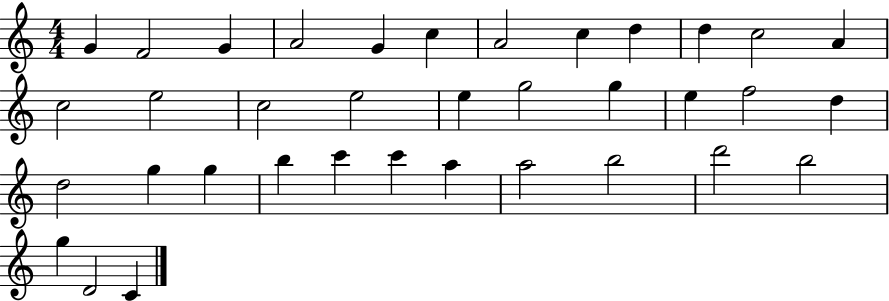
X:1
T:
M:4/4
L:1/8
K:C
G2 F4 G2 | A4 G2 c2 | A4 c2 d2 | d2 c4 A2 |
c4 e4 | c4 e4 | e2 g4 g2 | e2 f4 d2 |
d4 g2 g2 | b2 c'2 c'2 a2 | a4 b4 | d'4 b4 |
g2 D4 C2 |]